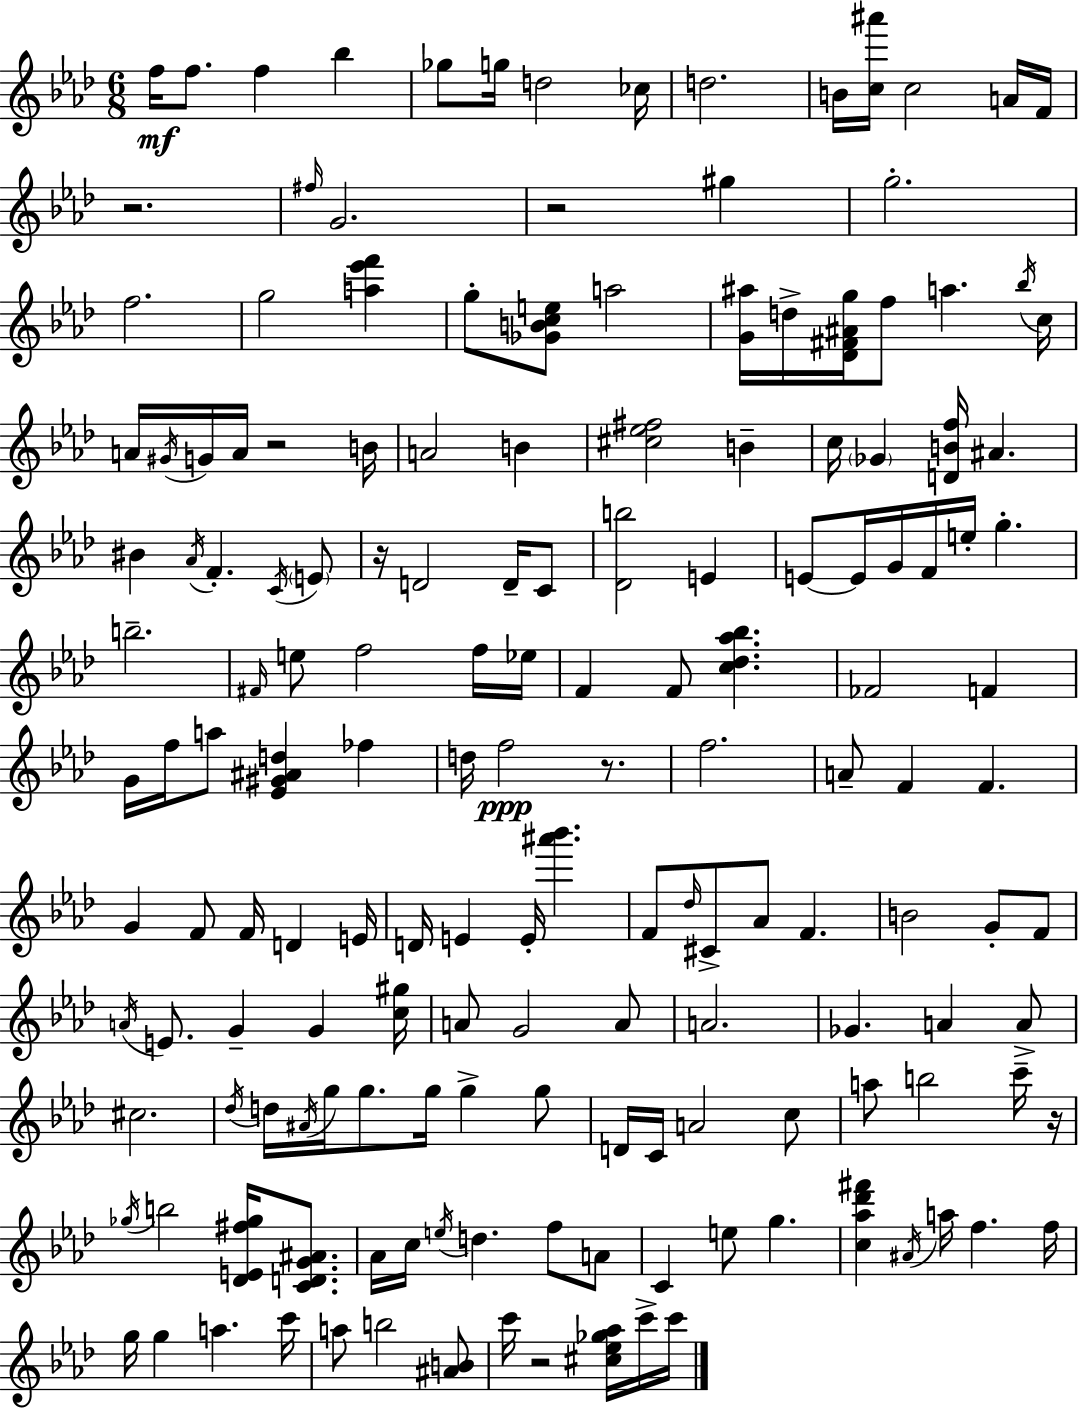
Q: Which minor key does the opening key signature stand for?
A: F minor